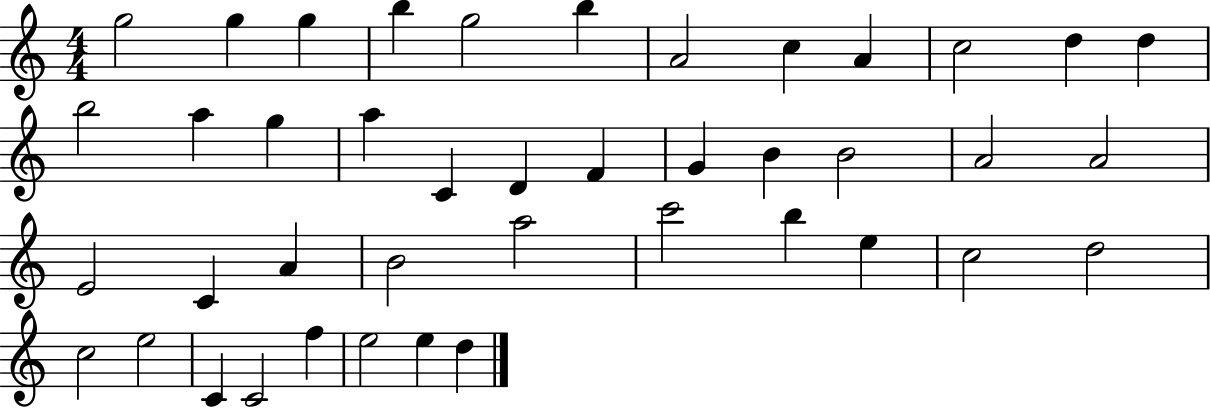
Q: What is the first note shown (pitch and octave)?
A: G5